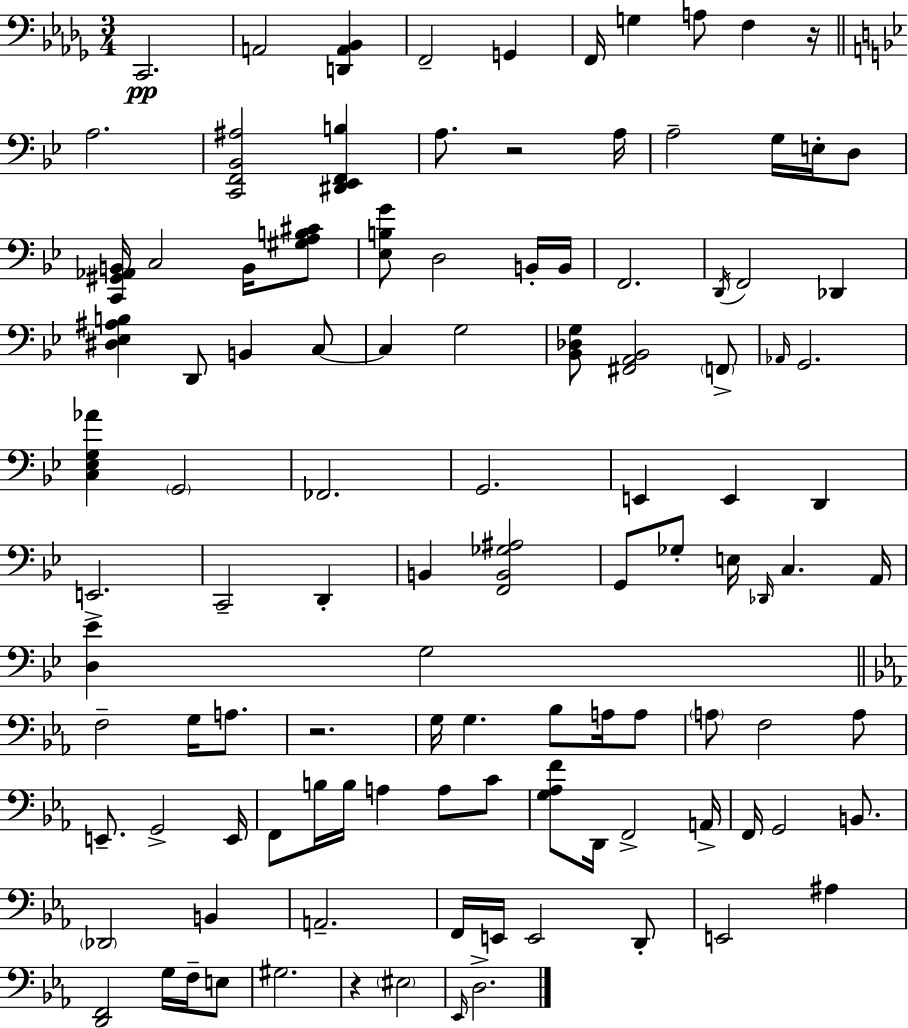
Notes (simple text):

C2/h. A2/h [D2,A2,Bb2]/q F2/h G2/q F2/s G3/q A3/e F3/q R/s A3/h. [C2,F2,Bb2,A#3]/h [D#2,Eb2,F2,B3]/q A3/e. R/h A3/s A3/h G3/s E3/s D3/e [C2,G#2,Ab2,B2]/s C3/h B2/s [G#3,A3,B3,C#4]/e [Eb3,B3,G4]/e D3/h B2/s B2/s F2/h. {D2/s} F2/h Db2/q [D#3,Eb3,A#3,B3]/q D2/e B2/q C3/e C3/q G3/h [Bb2,Db3,G3]/e [F#2,A2,Bb2]/h F2/e {Ab2/s} G2/h. [C3,Eb3,G3,Ab4]/q G2/h Fb2/h. G2/h. E2/q E2/q D2/q E2/h. C2/h D2/q B2/q [F2,B2,Gb3,A#3]/h G2/e Gb3/e E3/s {Db2/s} C3/q. A2/s [D3,Eb4]/q G3/h F3/h G3/s A3/e. R/h. G3/s G3/q. Bb3/e A3/s A3/e A3/e F3/h A3/e E2/e. G2/h E2/s F2/e B3/s B3/s A3/q A3/e C4/e [G3,Ab3,F4]/e D2/s F2/h A2/s F2/s G2/h B2/e. Db2/h B2/q A2/h. F2/s E2/s E2/h D2/e E2/h A#3/q [D2,F2]/h G3/s F3/s E3/e G#3/h. R/q E#3/h {Eb2/s} D3/h.